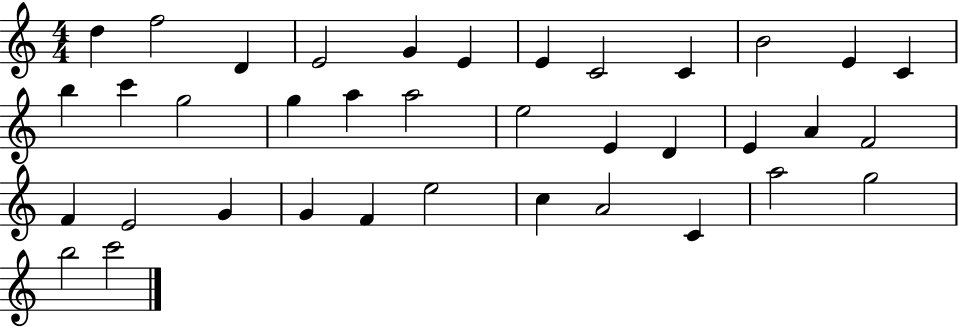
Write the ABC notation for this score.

X:1
T:
M:4/4
L:1/8
K:C
d2 f4 D2 | E4 G2 E2 | E2 C4 C2 | B4 E2 C2 |
b2 c'2 g4 | g2 a2 a4 | e4 E2 D2 | E2 A2 F4 |
F2 E4 G2 | G2 F2 e4 | c2 A4 C2 | a4 g4 |
b4 c'4 |]